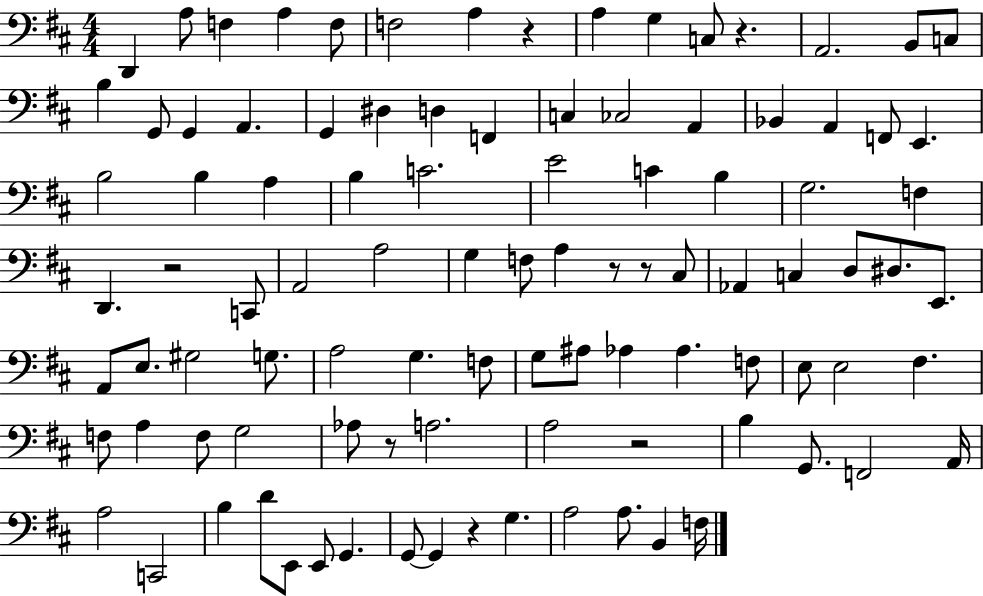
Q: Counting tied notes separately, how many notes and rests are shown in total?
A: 99